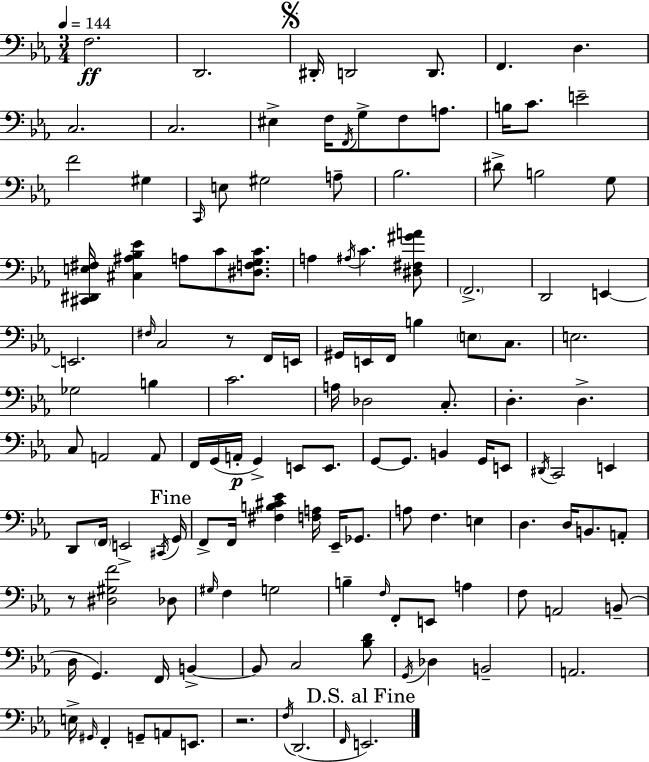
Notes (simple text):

F3/h. D2/h. D#2/s D2/h D2/e. F2/q. D3/q. C3/h. C3/h. E#3/q F3/s {F2/s} G3/e F3/e A3/e. B3/s C4/e. E4/h F4/h G#3/q {C2/s} E3/e G#3/h A3/e Bb3/h. D#4/e B3/h G3/e [C#2,D#2,E3,F#3]/s [C#3,A#3,Bb3,Eb4]/q A3/e C4/e [D#3,F3,G3,C4]/e. A3/q {A#3/s} C4/q. [D#3,F#3,G#4,A4]/e F2/h. D2/h E2/q E2/h. {F#3/s} C3/h R/e F2/s E2/s G#2/s E2/s F2/s B3/q E3/e C3/e. E3/h. Gb3/h B3/q C4/h. A3/s Db3/h C3/e. D3/q. D3/q. C3/e A2/h A2/e F2/s G2/s A2/s G2/q E2/e E2/e. G2/e G2/e. B2/q G2/s E2/e {D#2/s} C2/h E2/q D2/e F2/s E2/h {C#2/s} G2/s F2/e F2/s [F#3,B3,C#4,Eb4]/q [F3,A3]/s Eb2/s Gb2/e. A3/e F3/q. E3/q D3/q. D3/s B2/e. A2/e R/e [D#3,G#3,F4]/h Db3/e {G#3/s} F3/q G3/h B3/q {F3/s} F2/e E2/e A3/q F3/e A2/h B2/e D3/s G2/q. F2/s B2/q B2/e C3/h [Bb3,D4]/e {G2/s} Db3/q B2/h A2/h. E3/s {G#2/s} F2/q G2/e A2/e E2/e. R/h. {F3/s} D2/h. {F2/s} E2/h.